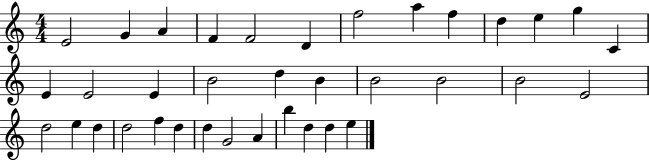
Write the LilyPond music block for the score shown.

{
  \clef treble
  \numericTimeSignature
  \time 4/4
  \key c \major
  e'2 g'4 a'4 | f'4 f'2 d'4 | f''2 a''4 f''4 | d''4 e''4 g''4 c'4 | \break e'4 e'2 e'4 | b'2 d''4 b'4 | b'2 b'2 | b'2 e'2 | \break d''2 e''4 d''4 | d''2 f''4 d''4 | d''4 g'2 a'4 | b''4 d''4 d''4 e''4 | \break \bar "|."
}